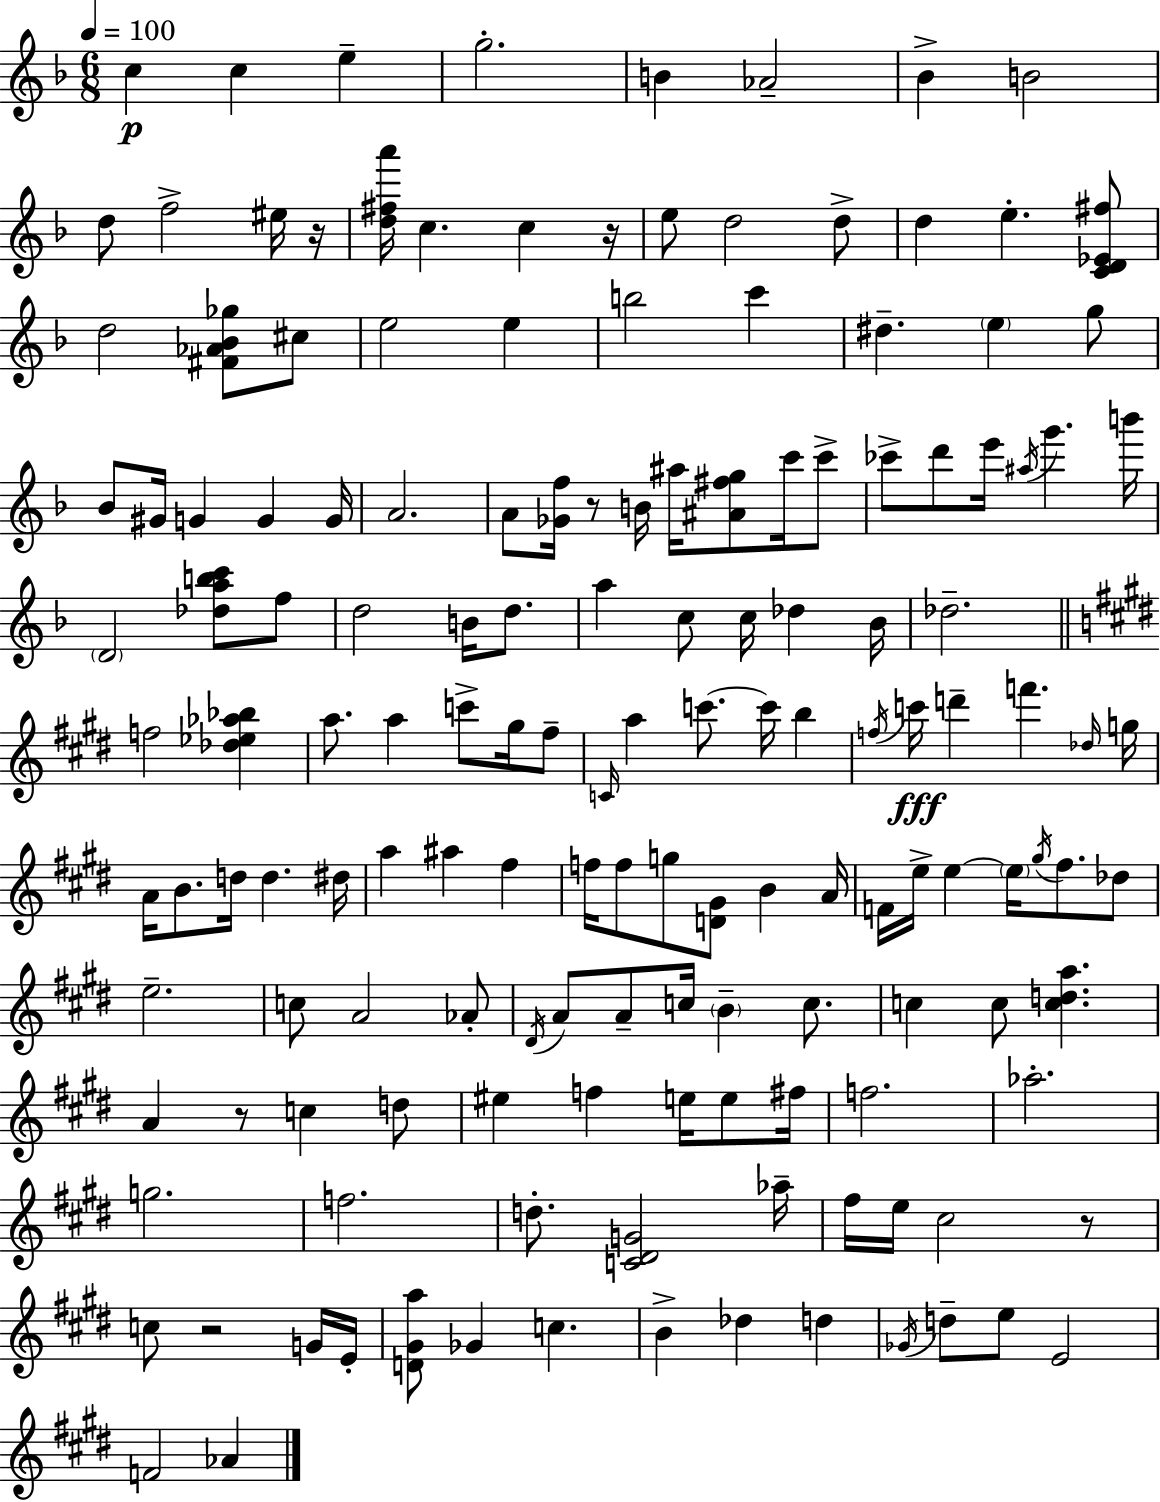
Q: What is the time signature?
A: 6/8